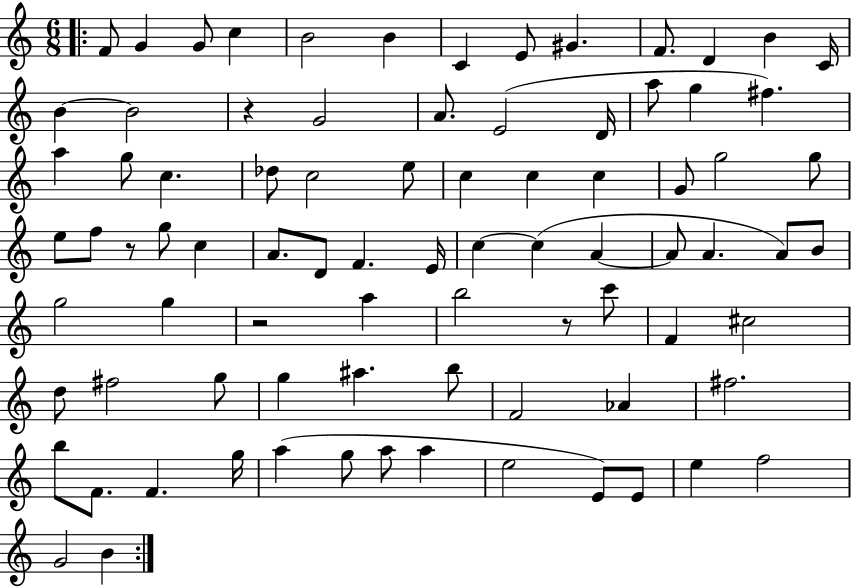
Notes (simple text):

F4/e G4/q G4/e C5/q B4/h B4/q C4/q E4/e G#4/q. F4/e. D4/q B4/q C4/s B4/q B4/h R/q G4/h A4/e. E4/h D4/s A5/e G5/q F#5/q. A5/q G5/e C5/q. Db5/e C5/h E5/e C5/q C5/q C5/q G4/e G5/h G5/e E5/e F5/e R/e G5/e C5/q A4/e. D4/e F4/q. E4/s C5/q C5/q A4/q A4/e A4/q. A4/e B4/e G5/h G5/q R/h A5/q B5/h R/e C6/e F4/q C#5/h D5/e F#5/h G5/e G5/q A#5/q. B5/e F4/h Ab4/q F#5/h. B5/e F4/e. F4/q. G5/s A5/q G5/e A5/e A5/q E5/h E4/e E4/e E5/q F5/h G4/h B4/q